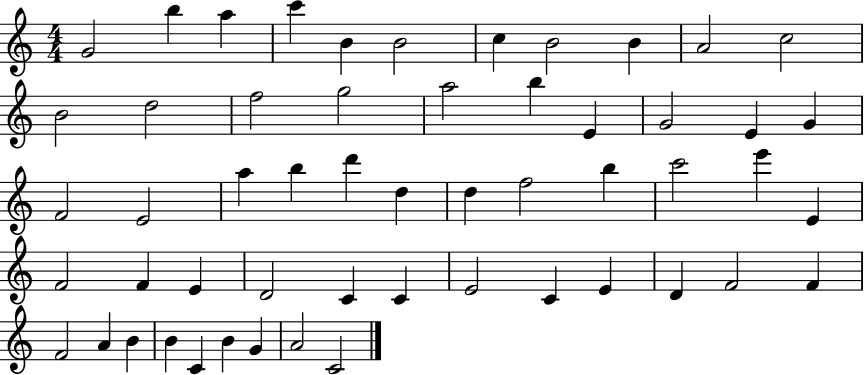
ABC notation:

X:1
T:
M:4/4
L:1/8
K:C
G4 b2 a2 | c'2 B2 B4 | c2 B4 B2 | A4 c4 |
B4 d4 | f4 g4 | a4 b2 E2 | G4 E2 G2 |
F4 E4 | a2 b2 d'2 d2 | d2 f4 b2 | c'4 e'2 E2 |
F4 F2 E2 | D4 C2 C2 | E4 C2 E2 | D2 F4 F2 |
F4 A2 B2 | B2 C2 B2 G2 | A4 C4 |]